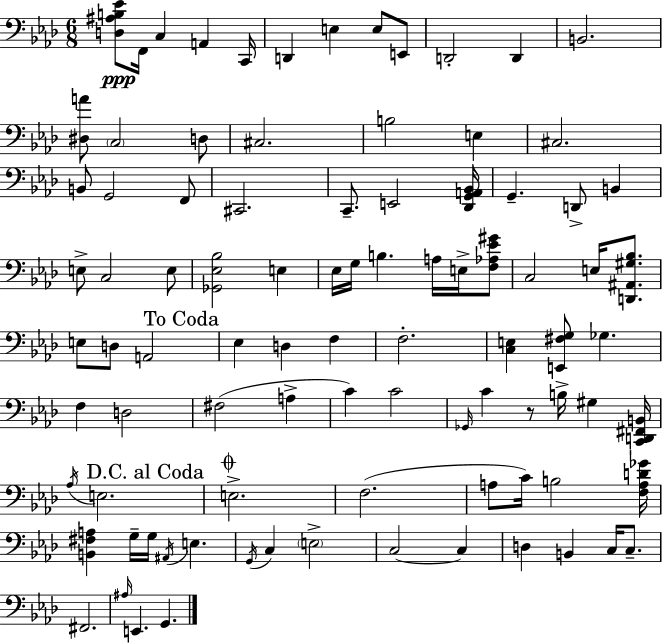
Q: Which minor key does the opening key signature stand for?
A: F minor